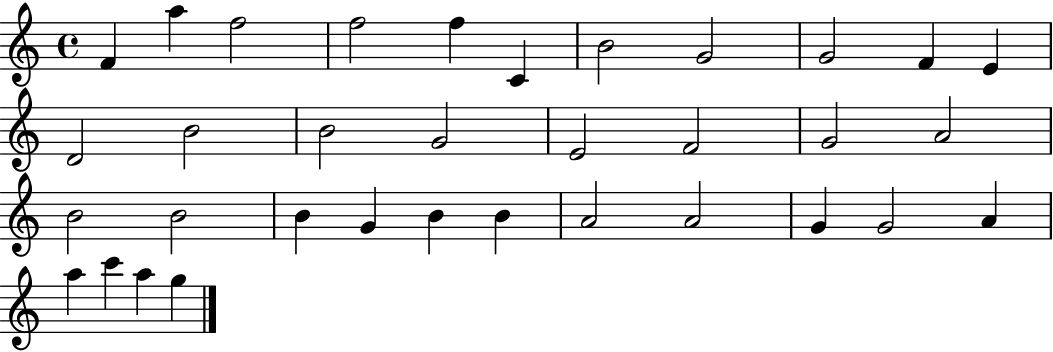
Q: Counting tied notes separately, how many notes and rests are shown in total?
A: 34